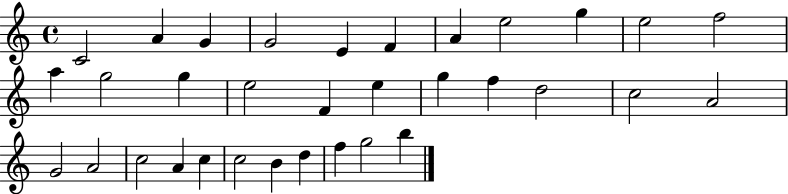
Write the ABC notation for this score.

X:1
T:
M:C
L:1/8
K:C
C4 A2 G2 | G4 E2 F2 | A2 e4 g2 | e4 f4 |
a2 g4 g2 | e4 F2 e2 | g2 f2 d4 | c4 A4 |
G4 A4 | c4 A2 c2 | c4 B2 d2 | f2 g4 b2 |]